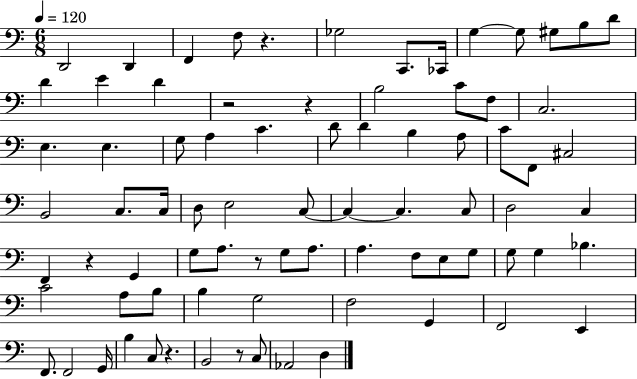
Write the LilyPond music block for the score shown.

{
  \clef bass
  \numericTimeSignature
  \time 6/8
  \key c \major
  \tempo 4 = 120
  d,2 d,4 | f,4 f8 r4. | ges2 c,8. ces,16 | g4~ g8 gis8 b8 d'8 | \break d'4 e'4 d'4 | r2 r4 | b2 c'8 f8 | c2. | \break e4. e4. | g8 a4 c'4. | d'8 d'4 b4 a8 | c'8 f,8 cis2 | \break b,2 c8. c16 | d8 e2 c8~ | c4~ c4. c8 | d2 c4 | \break f,4 r4 g,4 | g8 a8. r8 g8 a8. | a4. f8 e8 g8 | g8 g4 bes4. | \break c'2 a8 b8 | b4 g2 | f2 g,4 | f,2 e,4 | \break f,8. f,2 g,16 | b4 c8 r4. | b,2 r8 c8 | aes,2 d4 | \break \bar "|."
}